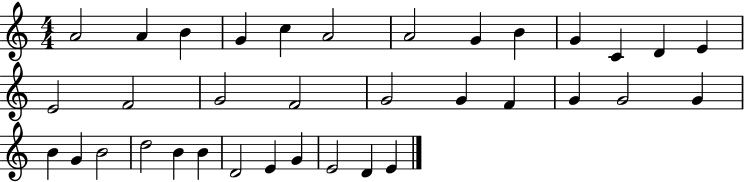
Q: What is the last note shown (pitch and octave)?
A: E4